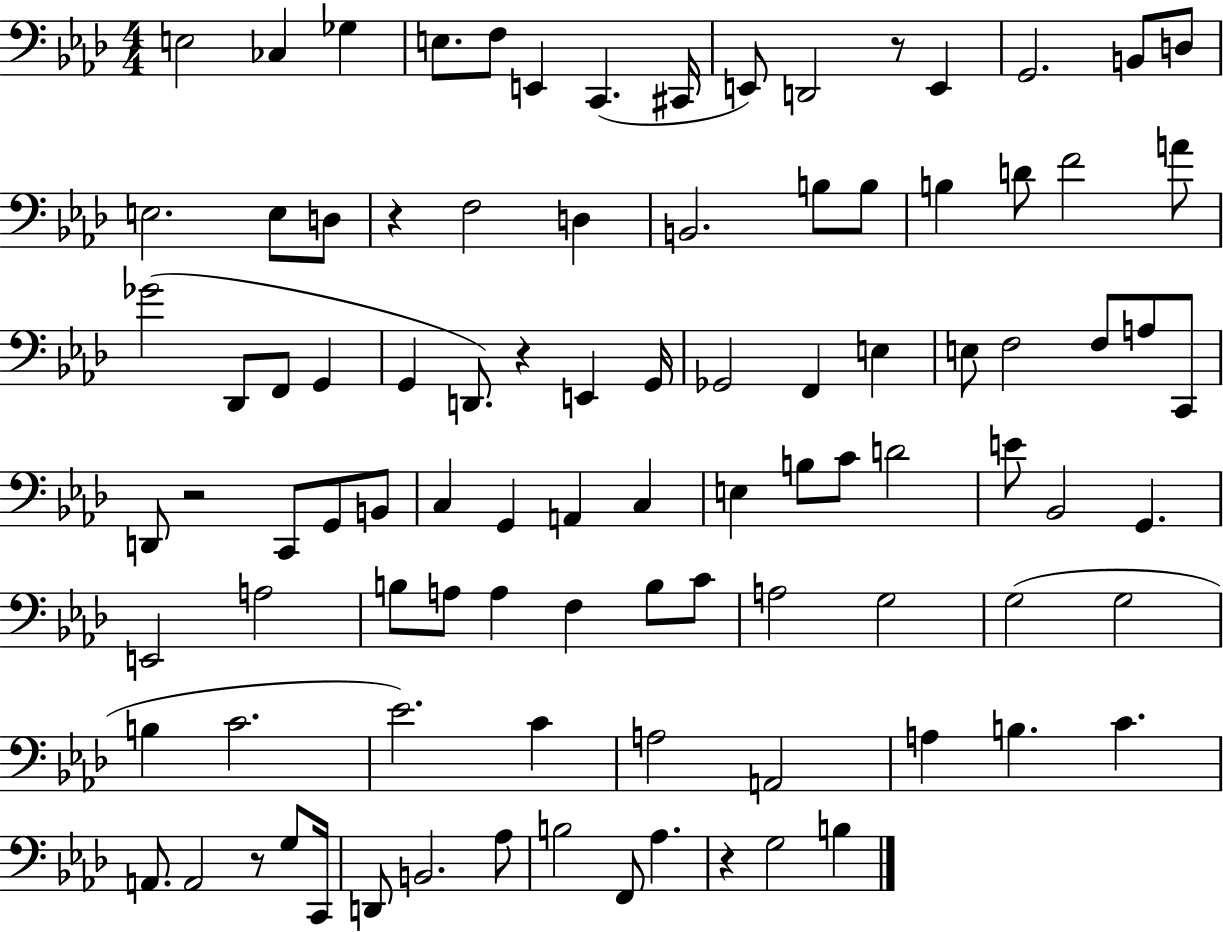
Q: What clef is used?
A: bass